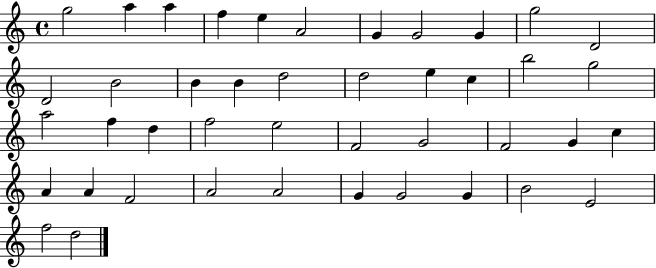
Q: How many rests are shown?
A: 0